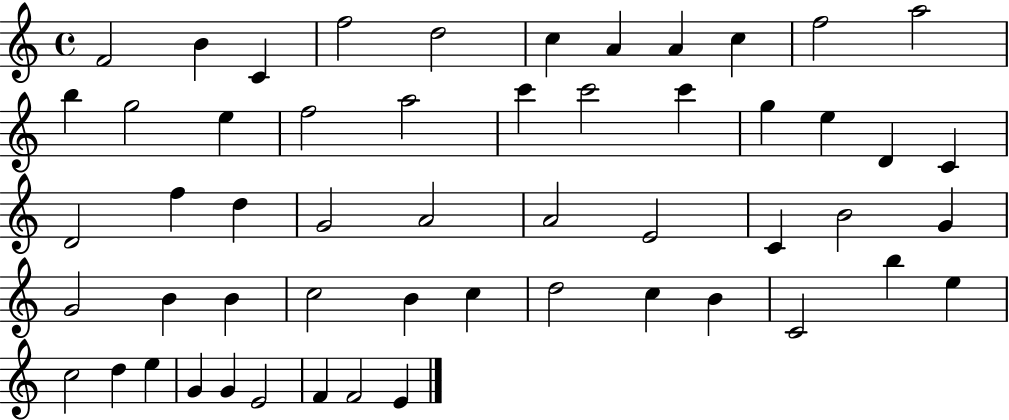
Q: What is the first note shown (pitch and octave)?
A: F4